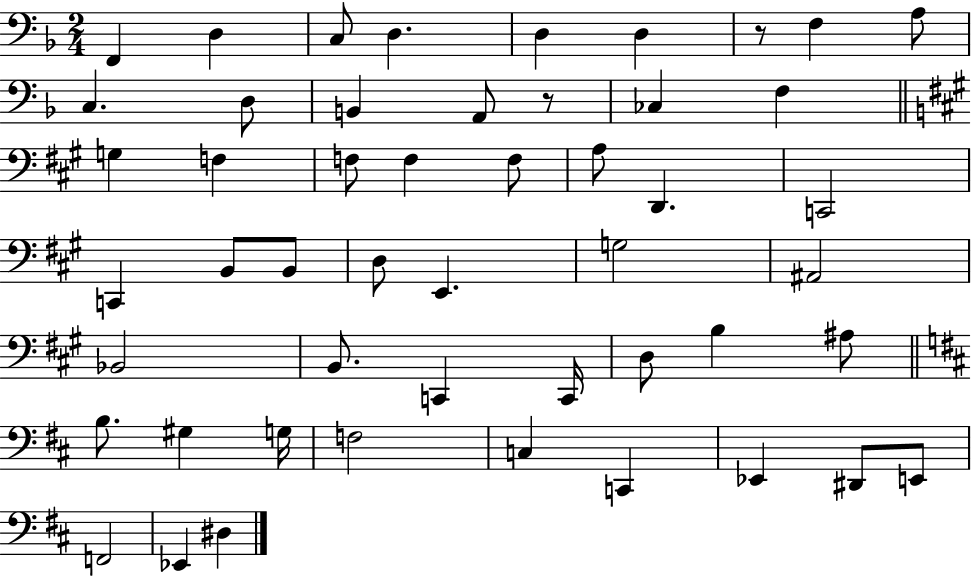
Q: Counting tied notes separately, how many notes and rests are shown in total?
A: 50